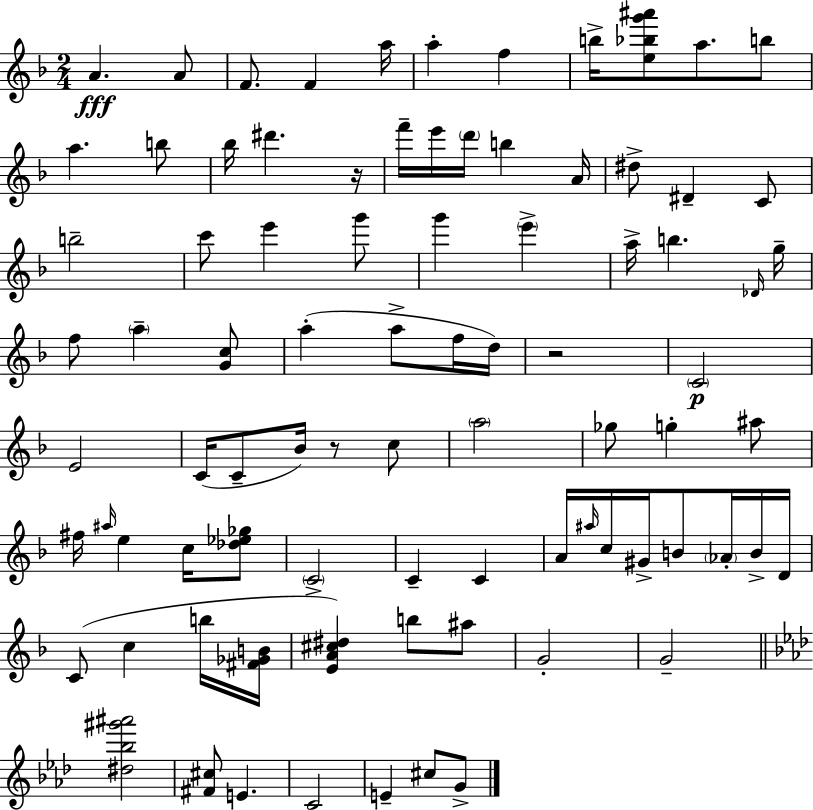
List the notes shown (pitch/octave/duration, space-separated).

A4/q. A4/e F4/e. F4/q A5/s A5/q F5/q B5/s [E5,Bb5,G6,A#6]/e A5/e. B5/e A5/q. B5/e Bb5/s D#6/q. R/s F6/s E6/s D6/s B5/q A4/s D#5/e D#4/q C4/e B5/h C6/e E6/q G6/e G6/q E6/q A5/s B5/q. {Db4/s} G5/s F5/e A5/q [G4,C5]/e A5/q A5/e F5/s D5/s R/h C4/h E4/h C4/s C4/e Bb4/s R/e C5/e A5/h Gb5/e G5/q A#5/e F#5/s {A#5/s} E5/q C5/s [Db5,Eb5,Gb5]/e C4/h C4/q C4/q A4/s {A#5/s} C5/s G#4/s B4/e Ab4/s B4/s D4/s C4/e C5/q B5/s [F#4,Gb4,B4]/s [E4,A4,C#5,D#5]/q B5/e A#5/e G4/h G4/h [D#5,Bb5,G#6,A#6]/h [F#4,C#5]/e E4/q. C4/h E4/q C#5/e G4/e